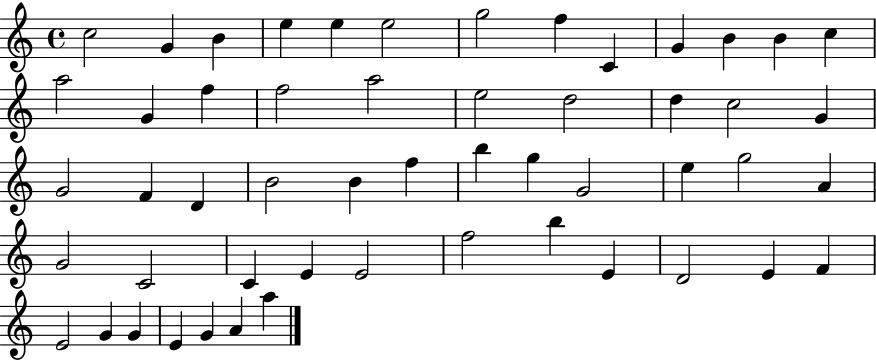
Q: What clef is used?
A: treble